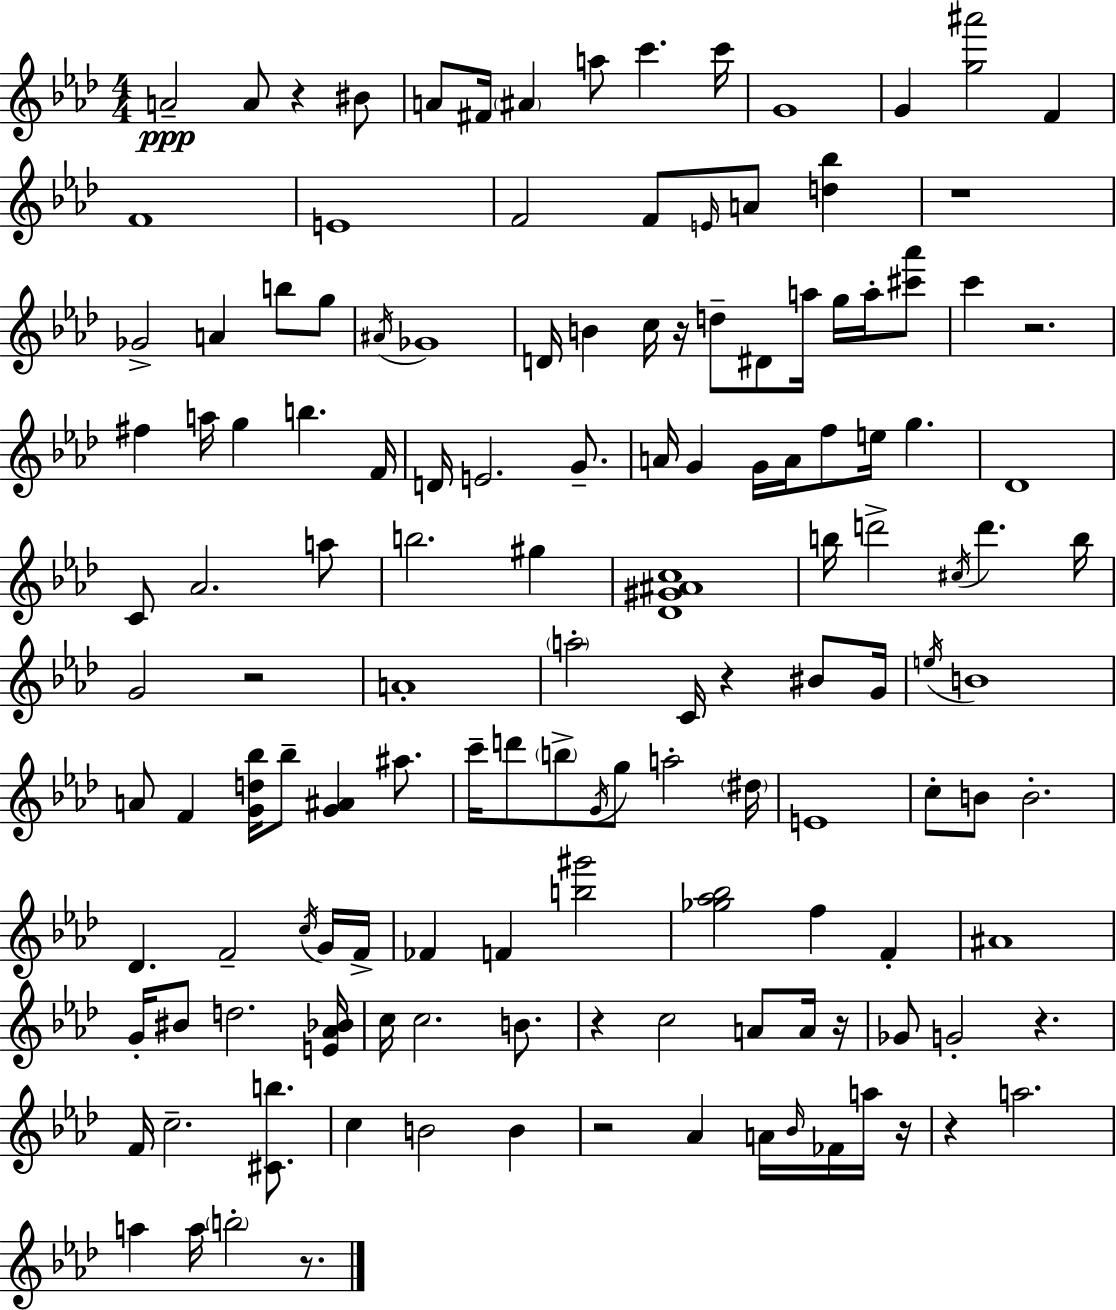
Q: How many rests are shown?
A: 13